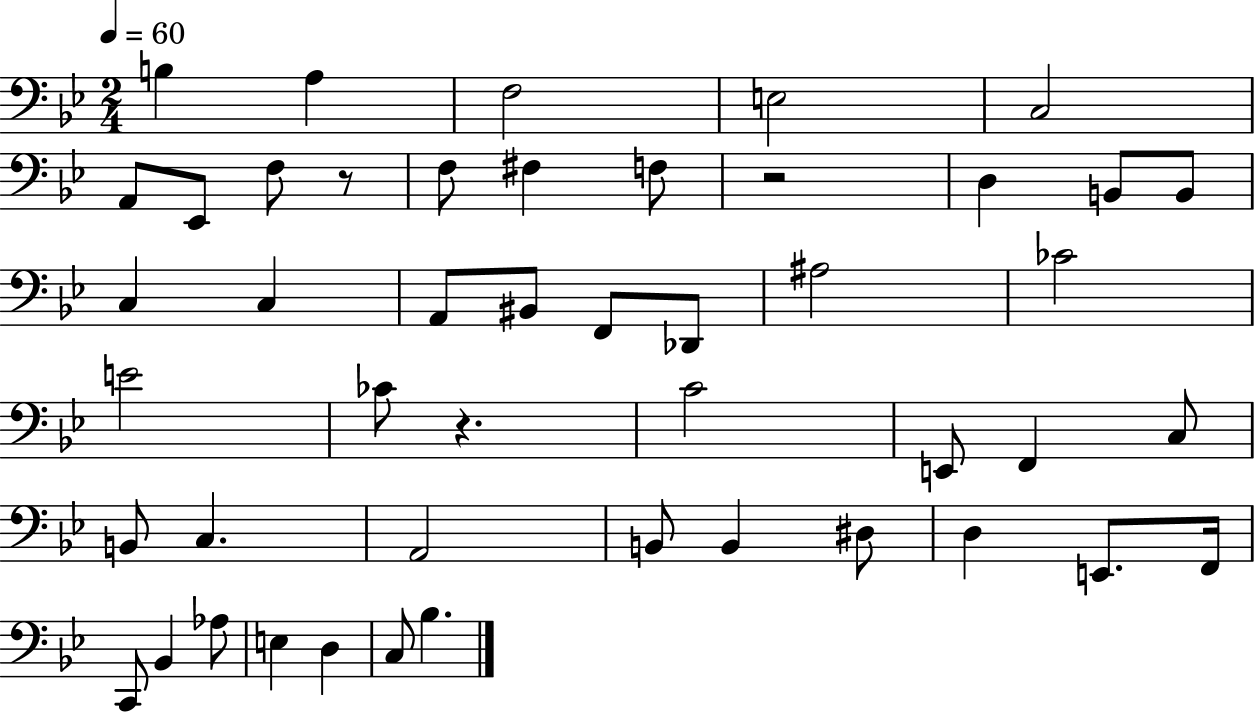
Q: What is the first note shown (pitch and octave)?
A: B3